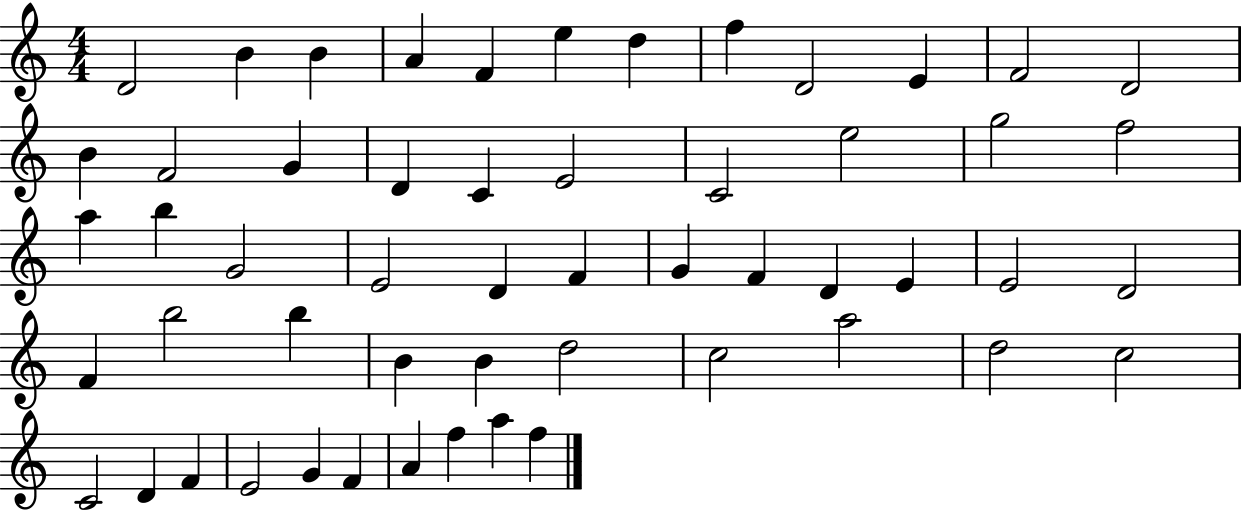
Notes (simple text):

D4/h B4/q B4/q A4/q F4/q E5/q D5/q F5/q D4/h E4/q F4/h D4/h B4/q F4/h G4/q D4/q C4/q E4/h C4/h E5/h G5/h F5/h A5/q B5/q G4/h E4/h D4/q F4/q G4/q F4/q D4/q E4/q E4/h D4/h F4/q B5/h B5/q B4/q B4/q D5/h C5/h A5/h D5/h C5/h C4/h D4/q F4/q E4/h G4/q F4/q A4/q F5/q A5/q F5/q